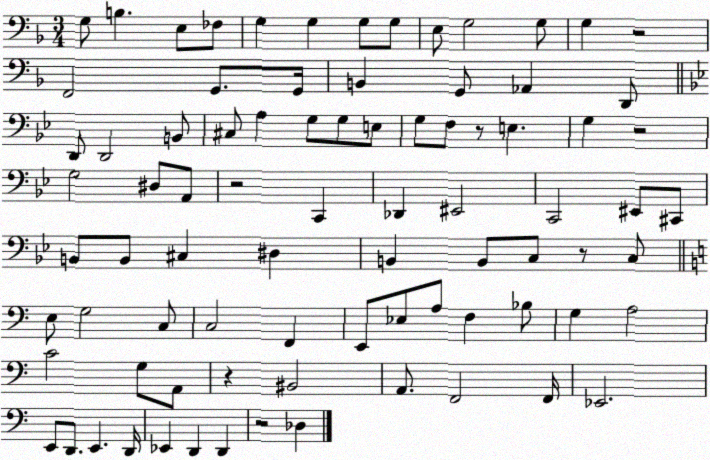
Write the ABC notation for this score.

X:1
T:
M:3/4
L:1/8
K:F clef=bass
G, =B,3 E, _F, | G,2 G,2 G, G, | E, G,4 G, | G,2 z4 |
F,,4 G,,3/2 G,,/2 | =B,,2 G,, _A,,2 D,, ||
K:Bb clef=bass
D,, D,,4 =B,, | ^C, A,2 G, G, =E, | G, F, z =E,3 | G,2 z4 |
G,4 ^D, A,, | z4 C,,2 | _D,,2 ^E,,4 | C,,4 ^E,, ^C,, |
=B,, =B,, ^C,2 ^D,2 | =B,,2 =B,, C, z C, ||
K:C clef=bass
E, G,4 C, | C,4 F,,2 | E,, _E, A, F,2 _B, | G,2 A,4 |
C4 G, A,, | z2 ^B,,4 | A,,3/2 F,,4 F,,/2 | _E,,6 |
E,, D,,3/2 E,,3 D,,/2 | _E,,2 D,,2 D,,2 | z4 _D,2 |]